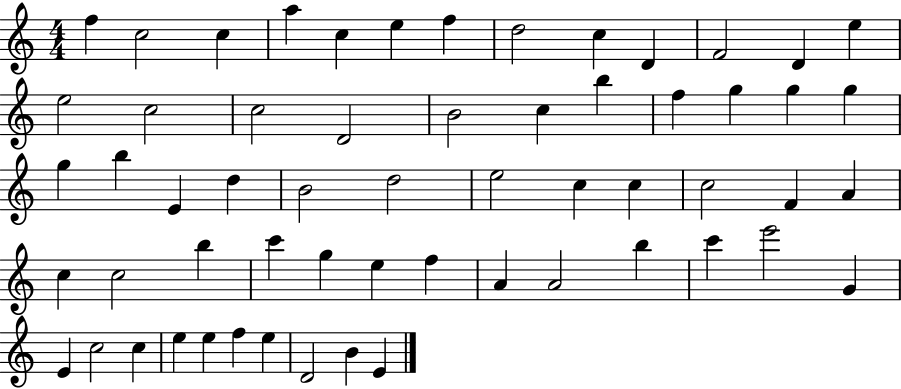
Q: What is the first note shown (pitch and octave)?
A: F5